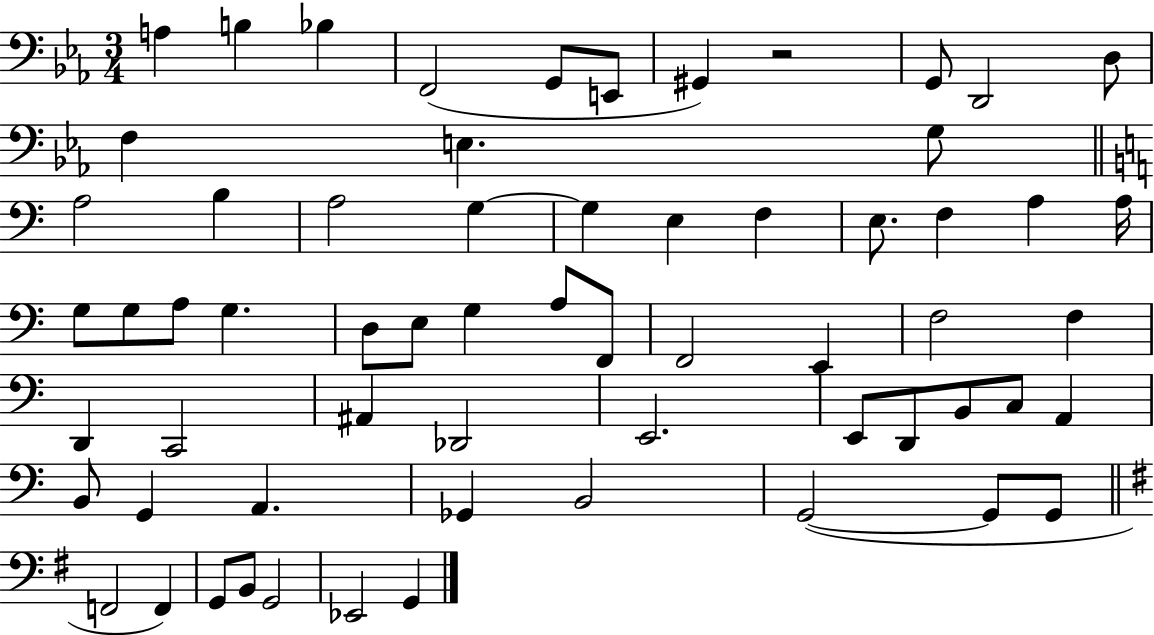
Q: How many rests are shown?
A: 1